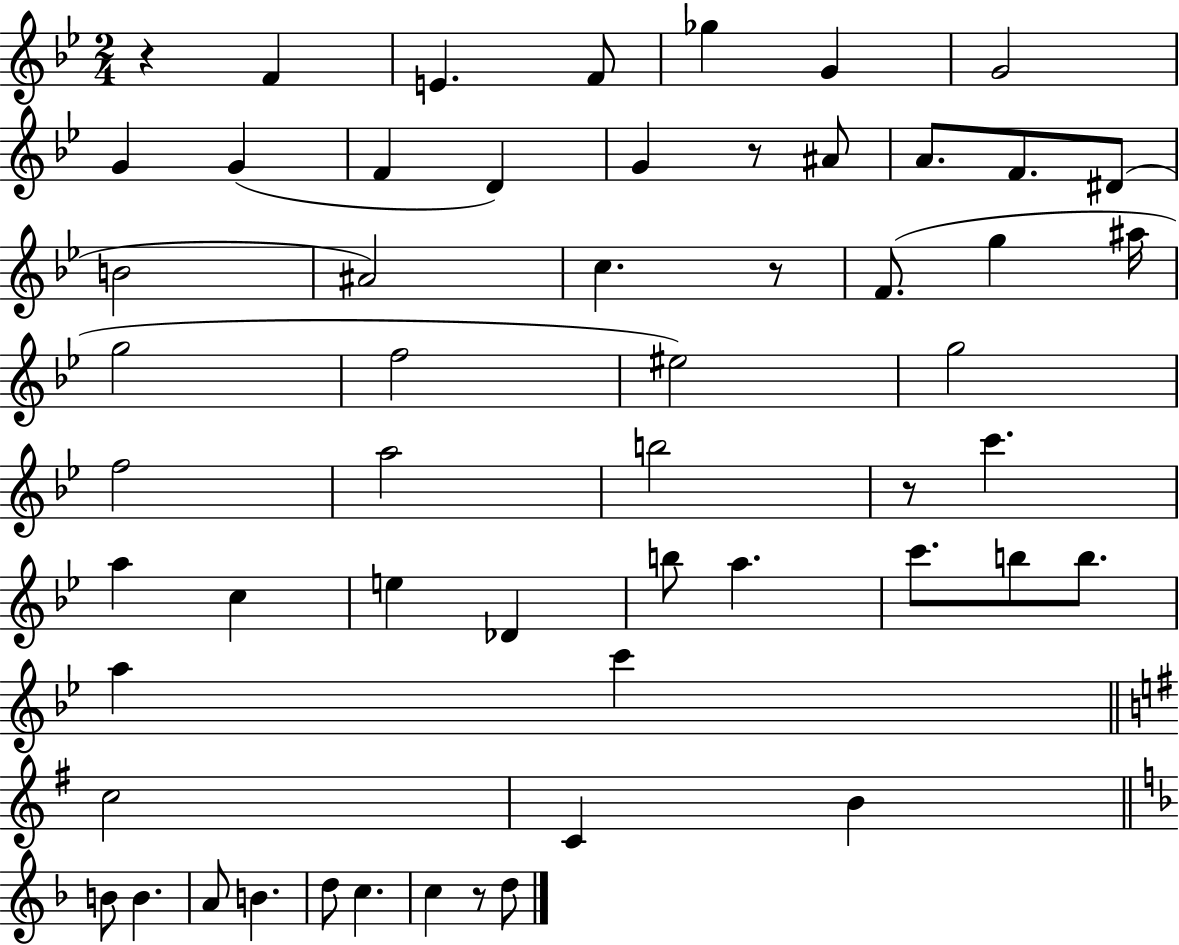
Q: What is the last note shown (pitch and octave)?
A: D5